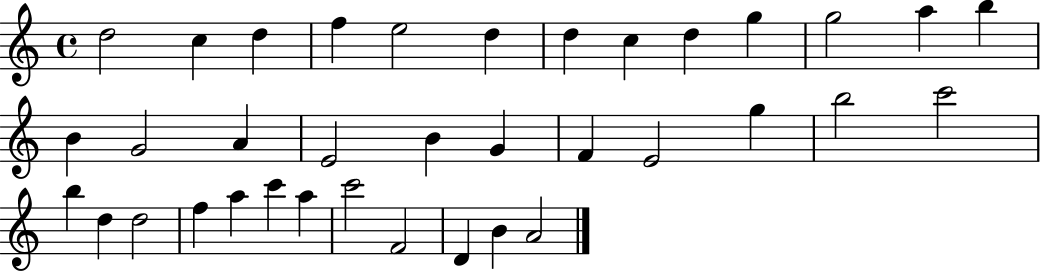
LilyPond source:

{
  \clef treble
  \time 4/4
  \defaultTimeSignature
  \key c \major
  d''2 c''4 d''4 | f''4 e''2 d''4 | d''4 c''4 d''4 g''4 | g''2 a''4 b''4 | \break b'4 g'2 a'4 | e'2 b'4 g'4 | f'4 e'2 g''4 | b''2 c'''2 | \break b''4 d''4 d''2 | f''4 a''4 c'''4 a''4 | c'''2 f'2 | d'4 b'4 a'2 | \break \bar "|."
}